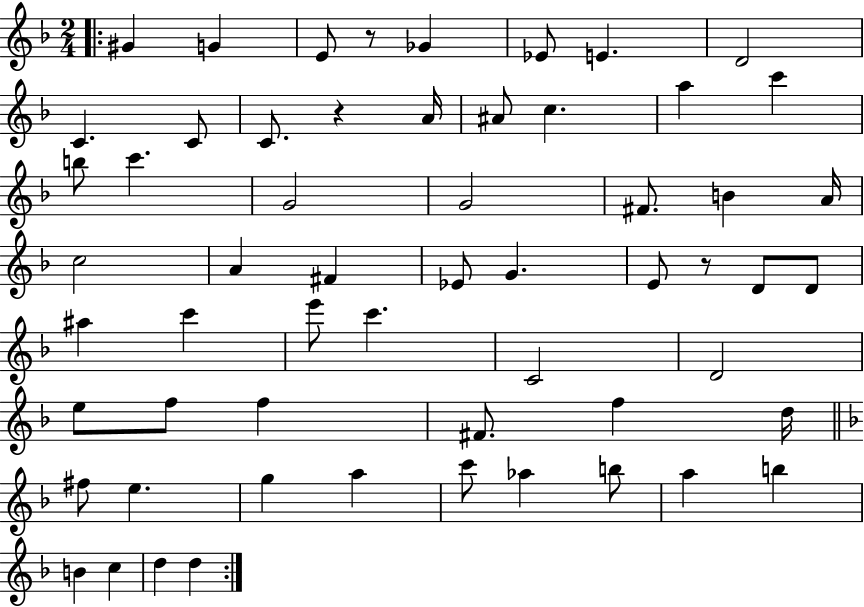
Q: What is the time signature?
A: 2/4